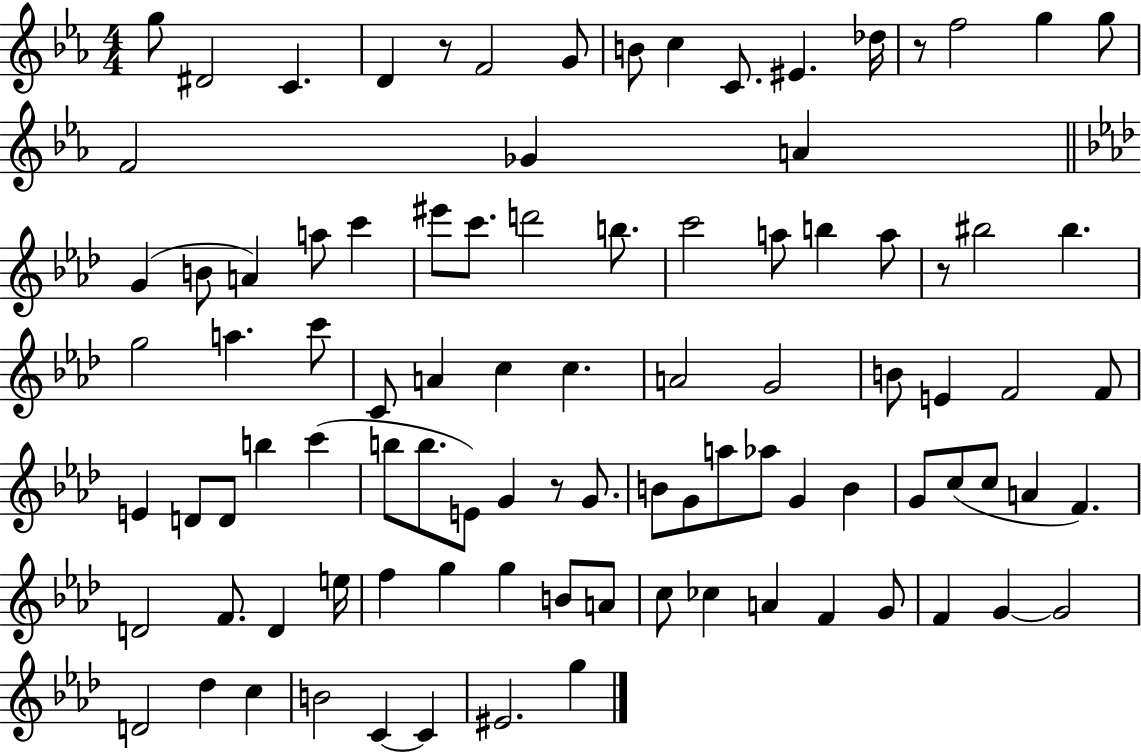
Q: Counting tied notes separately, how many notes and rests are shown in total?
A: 95